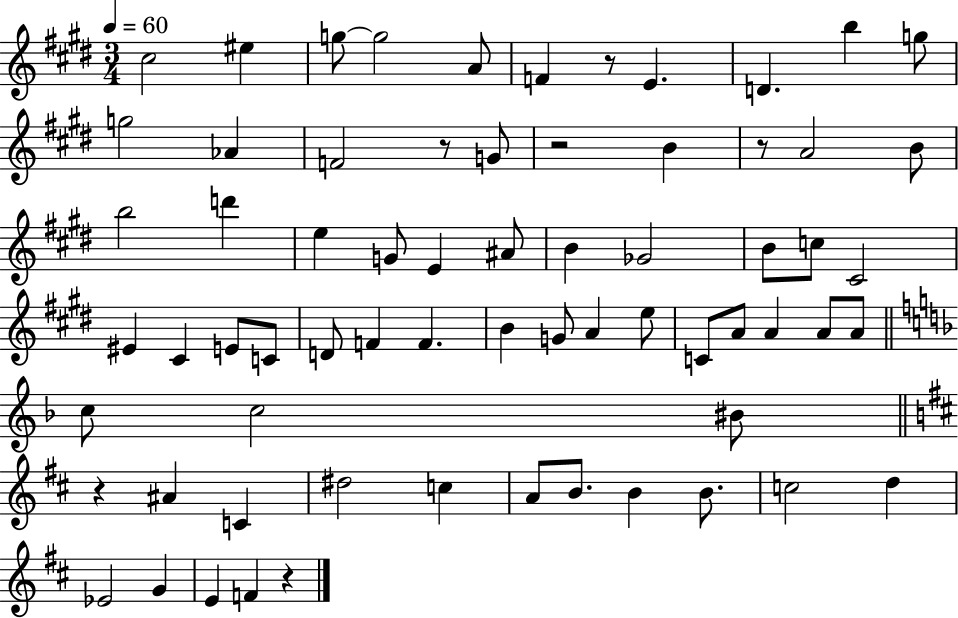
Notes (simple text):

C#5/h E#5/q G5/e G5/h A4/e F4/q R/e E4/q. D4/q. B5/q G5/e G5/h Ab4/q F4/h R/e G4/e R/h B4/q R/e A4/h B4/e B5/h D6/q E5/q G4/e E4/q A#4/e B4/q Gb4/h B4/e C5/e C#4/h E#4/q C#4/q E4/e C4/e D4/e F4/q F4/q. B4/q G4/e A4/q E5/e C4/e A4/e A4/q A4/e A4/e C5/e C5/h B#4/e R/q A#4/q C4/q D#5/h C5/q A4/e B4/e. B4/q B4/e. C5/h D5/q Eb4/h G4/q E4/q F4/q R/q